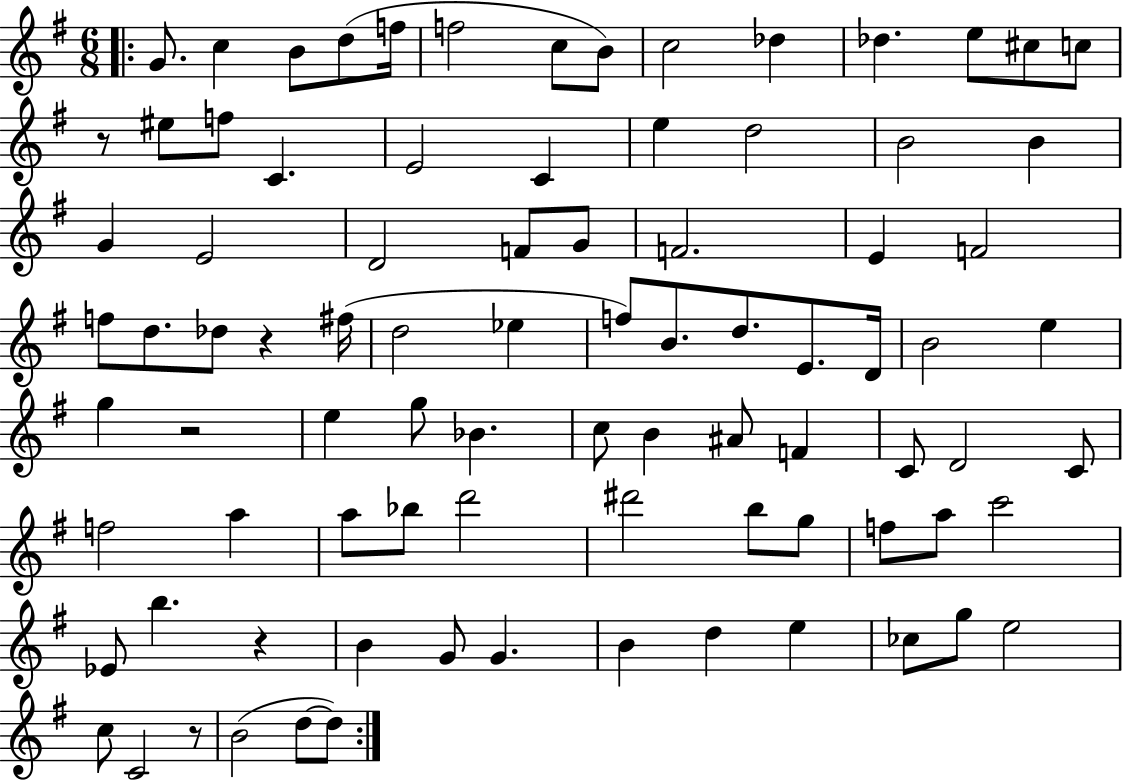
G4/e. C5/q B4/e D5/e F5/s F5/h C5/e B4/e C5/h Db5/q Db5/q. E5/e C#5/e C5/e R/e E#5/e F5/e C4/q. E4/h C4/q E5/q D5/h B4/h B4/q G4/q E4/h D4/h F4/e G4/e F4/h. E4/q F4/h F5/e D5/e. Db5/e R/q F#5/s D5/h Eb5/q F5/e B4/e. D5/e. E4/e. D4/s B4/h E5/q G5/q R/h E5/q G5/e Bb4/q. C5/e B4/q A#4/e F4/q C4/e D4/h C4/e F5/h A5/q A5/e Bb5/e D6/h D#6/h B5/e G5/e F5/e A5/e C6/h Eb4/e B5/q. R/q B4/q G4/e G4/q. B4/q D5/q E5/q Cb5/e G5/e E5/h C5/e C4/h R/e B4/h D5/e D5/e